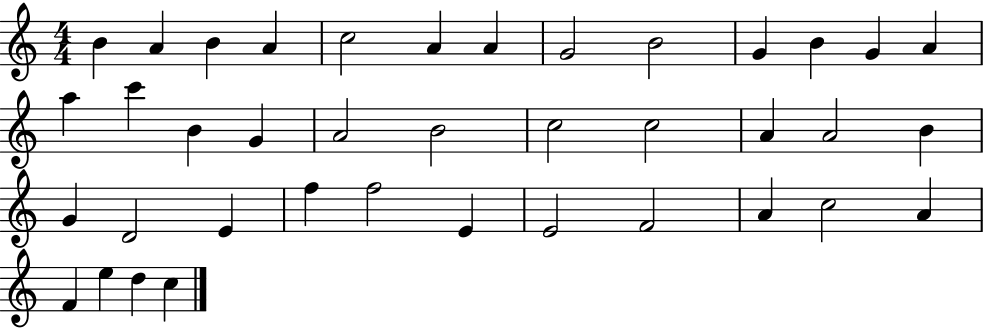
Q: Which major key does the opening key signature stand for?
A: C major